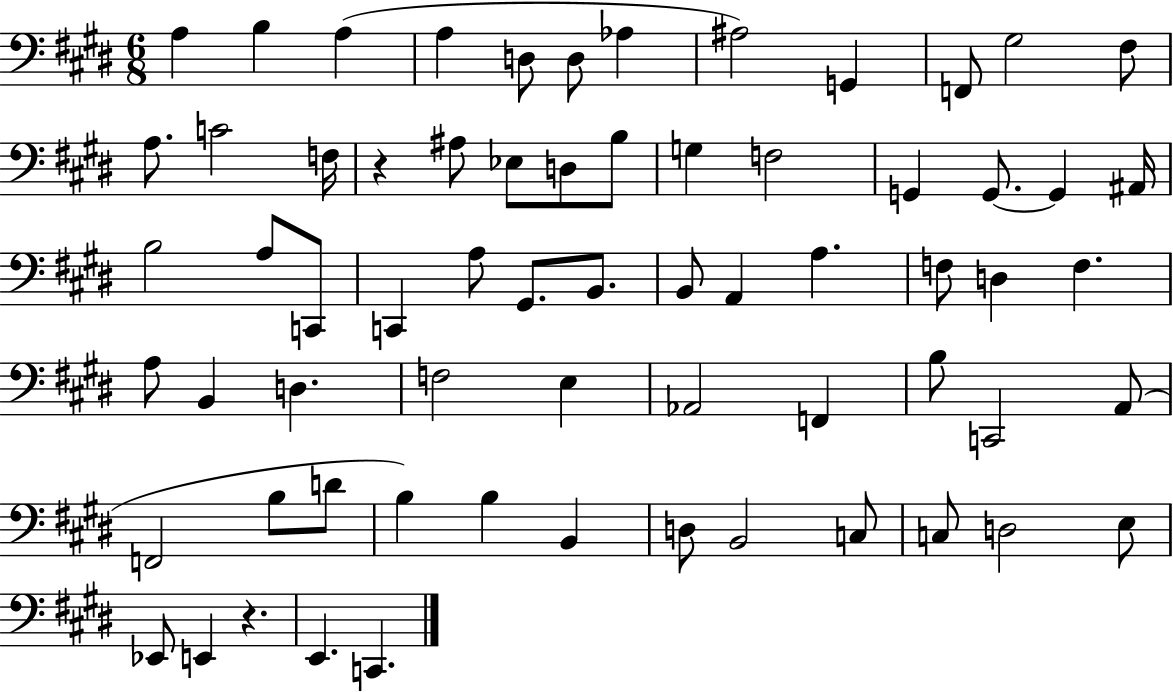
{
  \clef bass
  \numericTimeSignature
  \time 6/8
  \key e \major
  a4 b4 a4( | a4 d8 d8 aes4 | ais2) g,4 | f,8 gis2 fis8 | \break a8. c'2 f16 | r4 ais8 ees8 d8 b8 | g4 f2 | g,4 g,8.~ g,4 ais,16 | \break b2 a8 c,8 | c,4 a8 gis,8. b,8. | b,8 a,4 a4. | f8 d4 f4. | \break a8 b,4 d4. | f2 e4 | aes,2 f,4 | b8 c,2 a,8( | \break f,2 b8 d'8 | b4) b4 b,4 | d8 b,2 c8 | c8 d2 e8 | \break ees,8 e,4 r4. | e,4. c,4. | \bar "|."
}